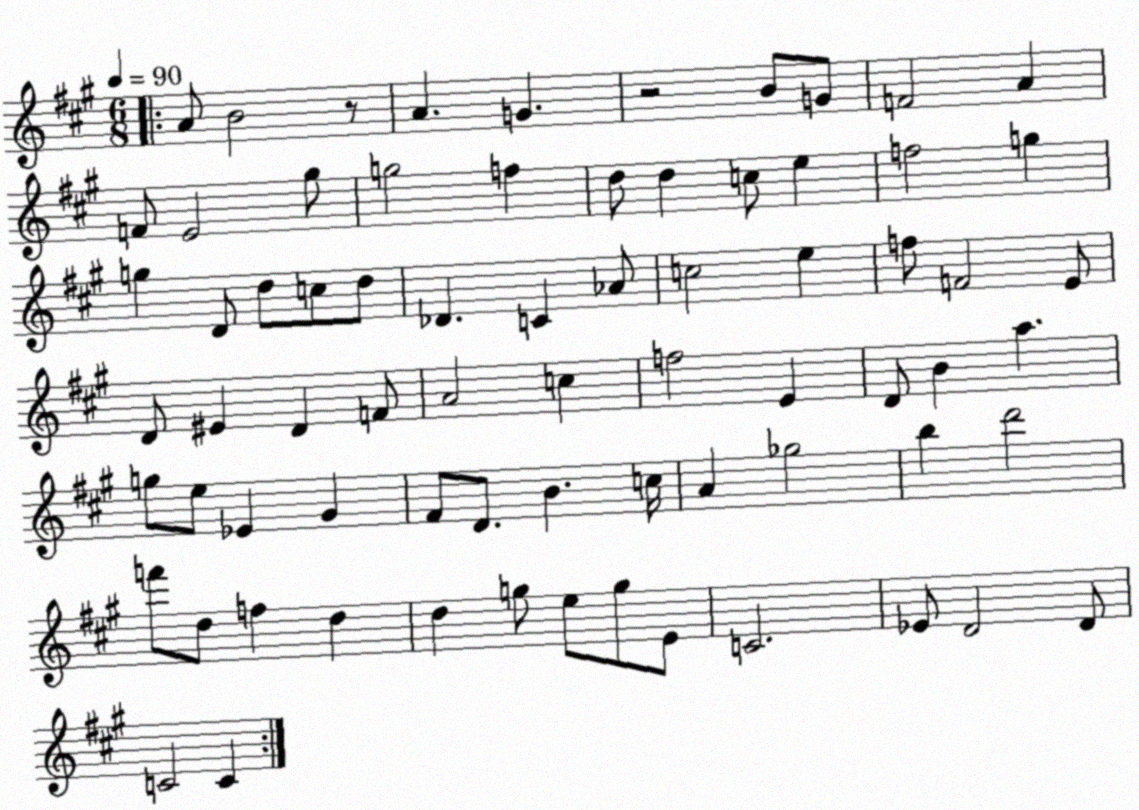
X:1
T:
M:6/8
L:1/8
Q:1/4=90
K:A
|: A B4 z | A3 =G3 | z4 B =G | =F4 A2 |
=F E4 g | =g4 =f2 | d d2 =c e2 | =f4 =g2 |
=g2 D d =c d | _D3 =C2 _A | =c4 e2 | =f =F4 E |
D ^E2 D2 =F | A4 =c2 | =f4 E2 | D B2 a3 |
=g e _E2 ^G2 | F D3/2 B3 =c/2 | A2 _g4 | b2 d'4 |
=f' d =f2 d2 | d2 =g e =g E | =C6 | _E D4 D |
=C4 =C2 :|